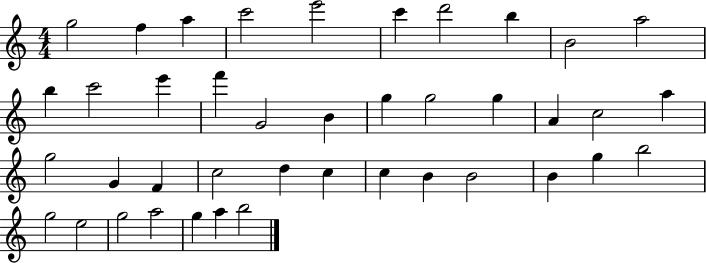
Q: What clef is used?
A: treble